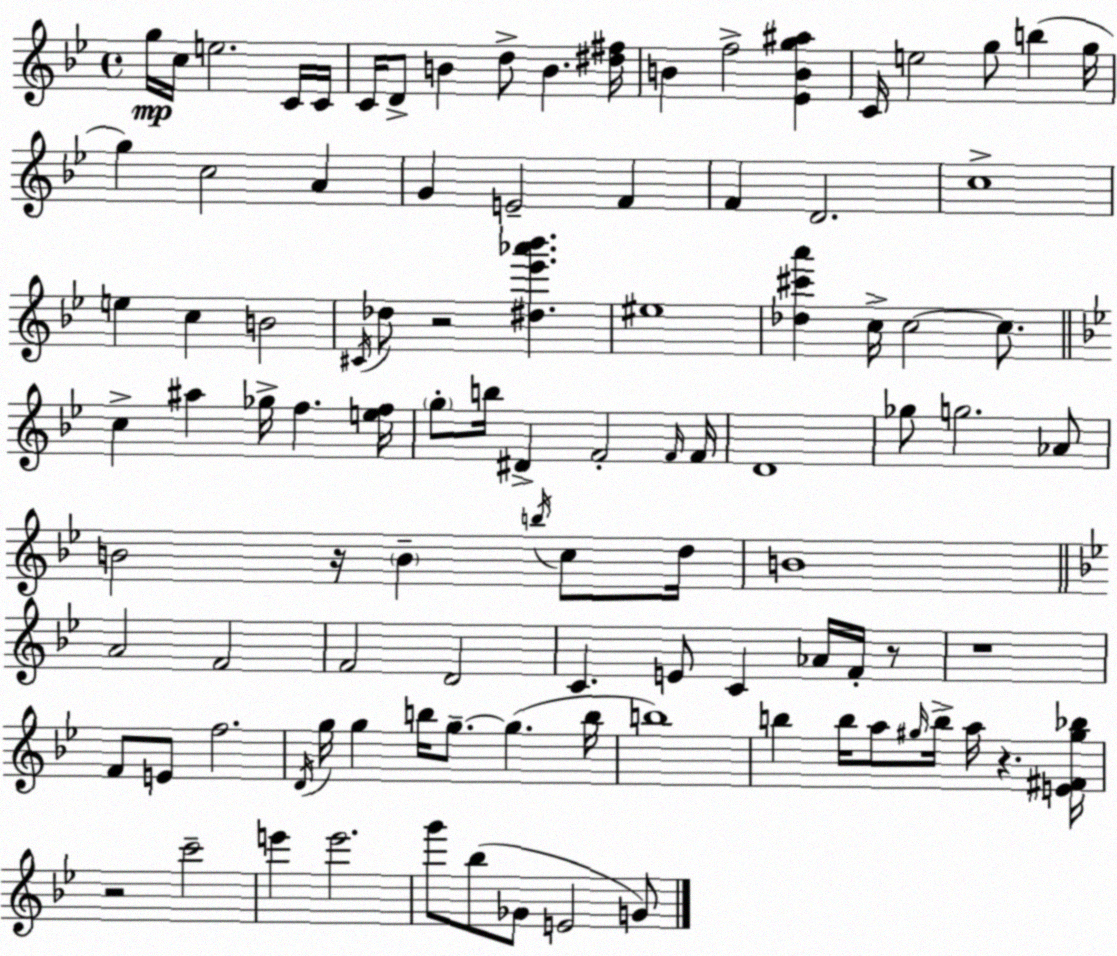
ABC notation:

X:1
T:
M:C
L:1/8
K:Bb
!mp!g/2 c/2 =e6 C/2 C/2 | C/2 !accent!D =B2 !accent!d =B3 [^d^f]/2 | =B2 !accent!f4 [E=Bg^a]2 | C/2 =e4 g (=b2 g/2 |
g2) c4 A2 | G2 !tenuto!=E4 F2 | F2 D6 | !accent!c8 |
=e2 c2 =B4 | {/^C/2} _d z4 [^de'_a'b']3 | ^e8 | [_d^c'a']2 !accent!=c/2 =c4- =c3/2 ||
K:Bb
!accent!c2 ^a2 !accent!_g/2 f3 [=ef]/2 | .g =b/2 !accent!^D2 .F4 {F/2} F/2 | D8 | _g =g6 _A |
=B4 z/2 !tenuto!=B2 {/=b/2} c d/2 | =B8 ||
K:Bb
A4 F4 | F4 D4 | C3 =E C2 _A/2 .F/2 z | z8 |
F =E f6 | {/D/2} g/2 g2 =b/2 !tenuto!g3/2- (g3 =b/2 | =b8) | =b2 =b/2 a {^g/2} !accent!=b/2 a/2 z3 [=E^F^g_b]/2 |
z4 !tenuto!c'4 | =e'2 =e'6 | g' (b _G =E4 =G) |]